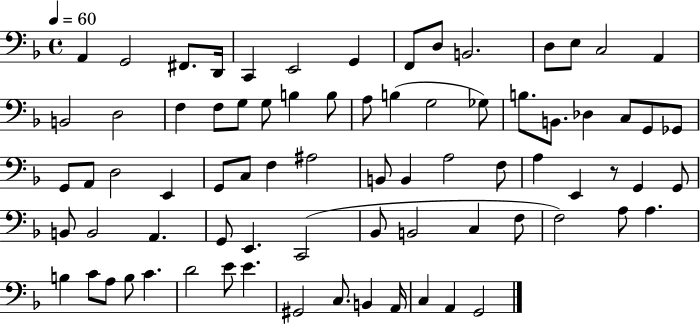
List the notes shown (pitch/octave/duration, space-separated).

A2/q G2/h F#2/e. D2/s C2/q E2/h G2/q F2/e D3/e B2/h. D3/e E3/e C3/h A2/q B2/h D3/h F3/q F3/e G3/e G3/e B3/q B3/e A3/e B3/q G3/h Gb3/e B3/e. B2/e. Db3/q C3/e G2/e Gb2/e G2/e A2/e D3/h E2/q G2/e C3/e F3/q A#3/h B2/e B2/q A3/h F3/e A3/q E2/q R/e G2/q G2/e B2/e B2/h A2/q. G2/e E2/q. C2/h Bb2/e B2/h C3/q F3/e F3/h A3/e A3/q. B3/q C4/e A3/e B3/e C4/q. D4/h E4/e E4/q. G#2/h C3/e. B2/q A2/s C3/q A2/q G2/h